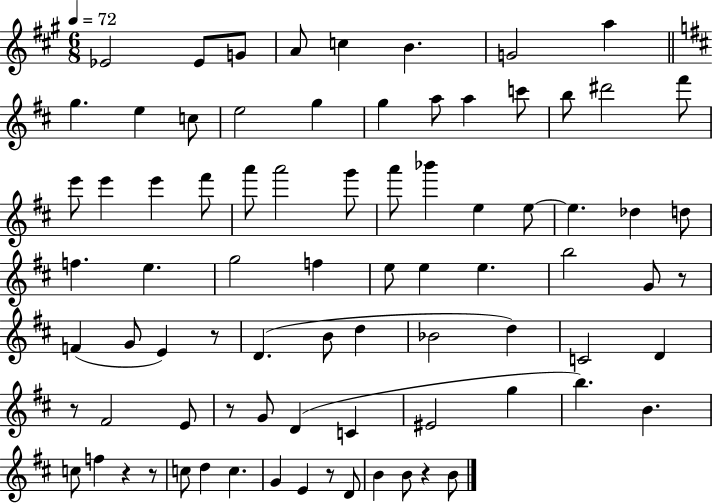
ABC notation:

X:1
T:
M:6/8
L:1/8
Q:1/4=72
K:A
_E4 _E =G | A =c2 B3 | =G4 a2 ||
K:Bm
g3 e2 =c | e4 g2 | g2 a a2 =c' | b ^d'4 f' |
e' e'2 e'2 f' | a' a'4 g' | a' _b'2 e2 e- | e3 _d2 =d |
=f3 e3 | g4 =f2 | e e2 e3 | b4 G z |
(=F2 G E2) z | (D3 B d2 | _B4 d2) | =C4 D2 |
z F4 E | z G (D2 =C2 | ^E4 g2 | b3) B3 |
=c =f2 z2 z | =c d2 =c3 | G2 E2 z D | B2 B z2 B |]